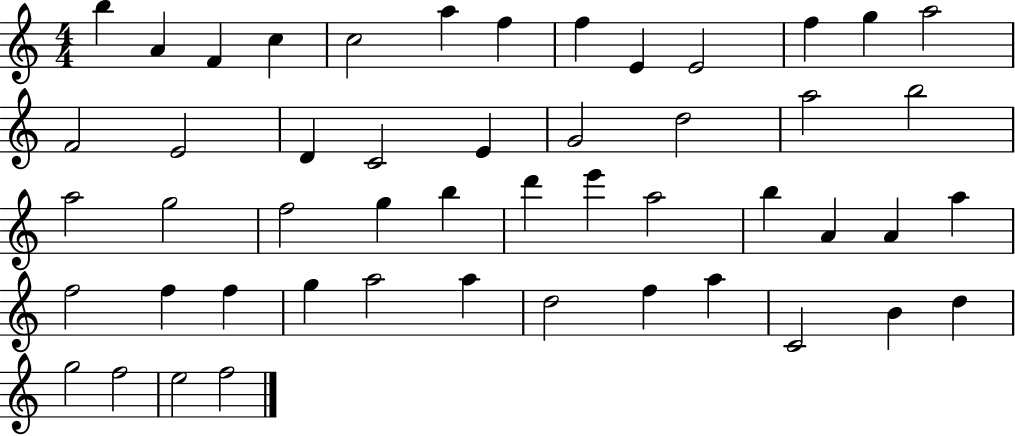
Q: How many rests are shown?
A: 0